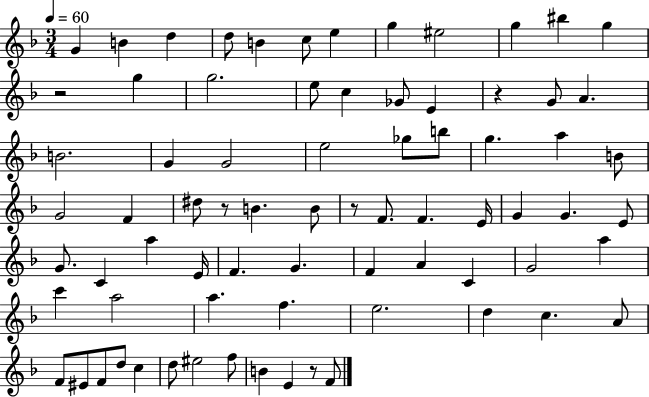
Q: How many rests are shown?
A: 5